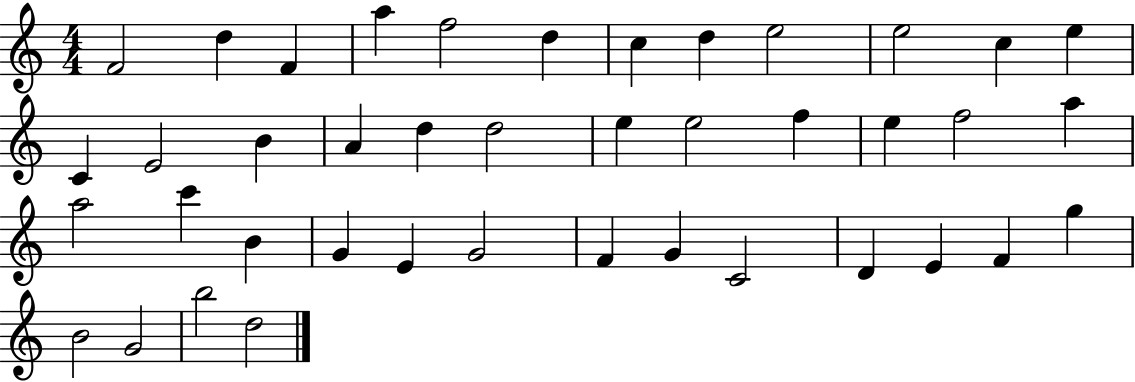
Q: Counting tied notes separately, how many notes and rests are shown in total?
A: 41